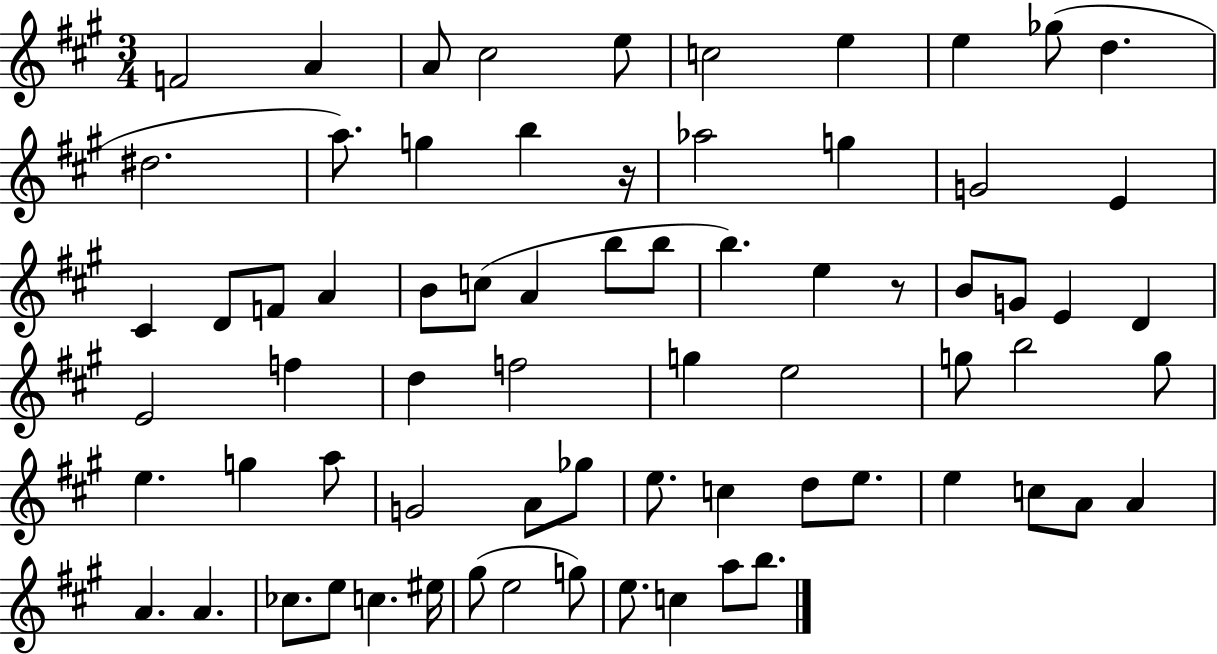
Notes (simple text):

F4/h A4/q A4/e C#5/h E5/e C5/h E5/q E5/q Gb5/e D5/q. D#5/h. A5/e. G5/q B5/q R/s Ab5/h G5/q G4/h E4/q C#4/q D4/e F4/e A4/q B4/e C5/e A4/q B5/e B5/e B5/q. E5/q R/e B4/e G4/e E4/q D4/q E4/h F5/q D5/q F5/h G5/q E5/h G5/e B5/h G5/e E5/q. G5/q A5/e G4/h A4/e Gb5/e E5/e. C5/q D5/e E5/e. E5/q C5/e A4/e A4/q A4/q. A4/q. Cb5/e. E5/e C5/q. E#5/s G#5/e E5/h G5/e E5/e. C5/q A5/e B5/e.